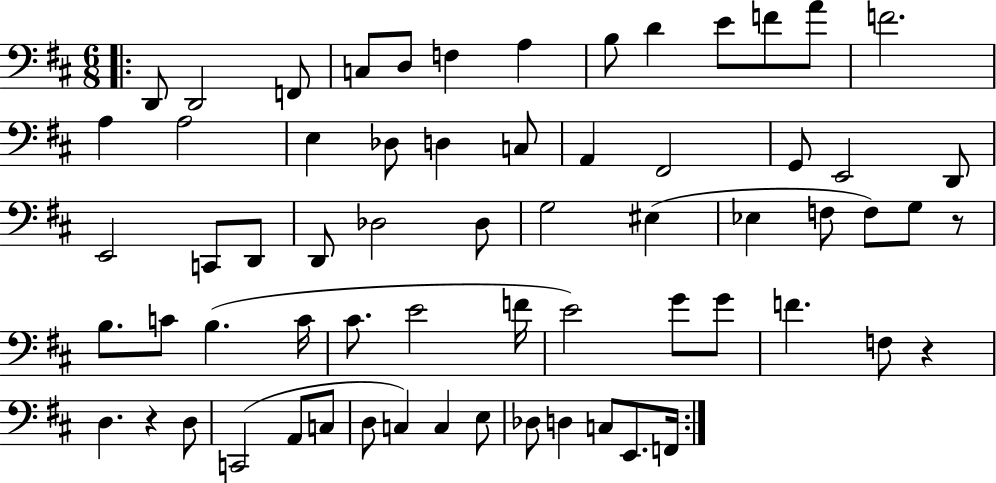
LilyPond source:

{
  \clef bass
  \numericTimeSignature
  \time 6/8
  \key d \major
  \repeat volta 2 { \bar ".|:" d,8 d,2 f,8 | c8 d8 f4 a4 | b8 d'4 e'8 f'8 a'8 | f'2. | \break a4 a2 | e4 des8 d4 c8 | a,4 fis,2 | g,8 e,2 d,8 | \break e,2 c,8 d,8 | d,8 des2 des8 | g2 eis4( | ees4 f8 f8) g8 r8 | \break b8. c'8 b4.( c'16 | cis'8. e'2 f'16 | e'2) g'8 g'8 | f'4. f8 r4 | \break d4. r4 d8 | c,2( a,8 c8 | d8 c4) c4 e8 | des8 d4 c8 e,8. f,16 | \break }
}